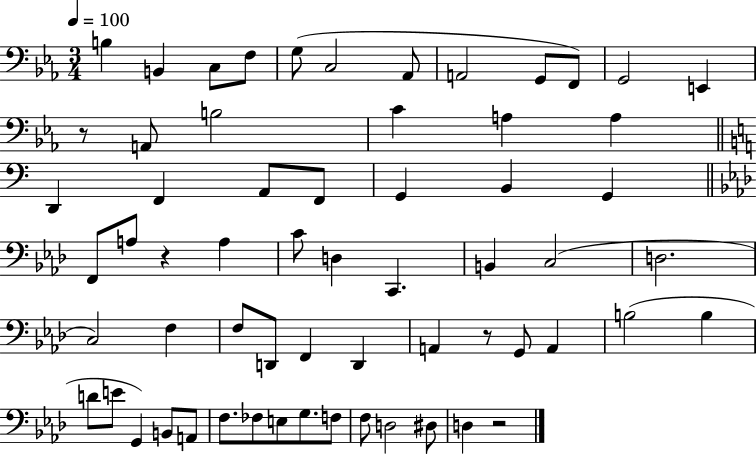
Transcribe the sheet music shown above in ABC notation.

X:1
T:
M:3/4
L:1/8
Q:1/4=100
K:Eb clef=bass
=B,2 =B,,2 C, F, | (G, C,4 A,, | =A,,4 G,, F,,) | G,,4 =E,,2 |
z =A,, =B,4 | C2 =A,2 =A,2 ||
K:C clef=bass
D,,2 F,,2 A,, F,, | G,,2 B,,2 G,,2 ||
K:Ab clef=bass
F,, =A, z2 =A,2 | C =D,2 C,,3 | =B,,2 (C,4 | =D,6 |
C,4) F,2 | F, =D,, F,,2 =D,,2 | =A,,2 z G,, =A,,2 | (=B,4 =B,2 |
=D =E G,,2) =B,, =A,, | F,3/2 _F, =E, G,3/2 =F, | F, =D,4 ^D, | =D,2 z4 |]